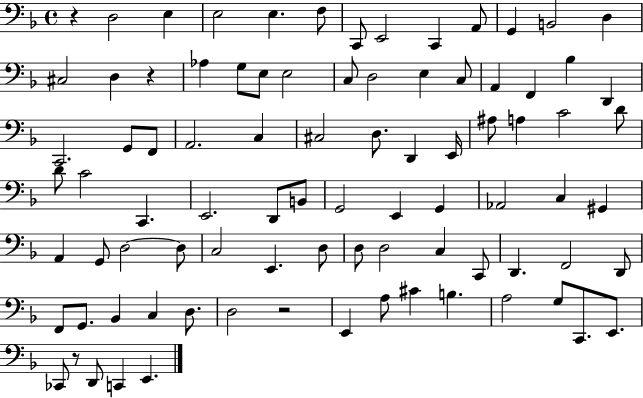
X:1
T:
M:C
L:1/8
K:F clef=bass
z2 D,4 E,2 | E,4 E,3 F, | C,, E,,4 C,,2 A,, | G,,2 =B,,4 D,2 |
^C,4 D,2 z2 | _A,2 G, E, E,4 | C, D,4 E,2 C, | A,,2 F,,2 B,2 D,,2 |
C,,6 G,, F,, | A,,6 C,2 | ^C,4 D,3/2 D,,2 E,,/2 | ^A, =A,2 C4 D |
D C4 C,,3 | E,,6 D,, =B,, | G,,4 E,,2 G,,2 | _A,,4 C,2 ^G,,2 |
A,,2 G,, D,4- D, | C,4 E,,3 D, | D, D,4 C,2 C,, | D,,3 F,,4 D,, |
F,, G,,3/2 B,,2 C,2 D,3/2 | D,4 z4 | E,,2 A, ^C2 =B,3 | A,4 G, C,,3/2 E,,3/2 |
_C,, z D,, =C,,2 E,,3 |]